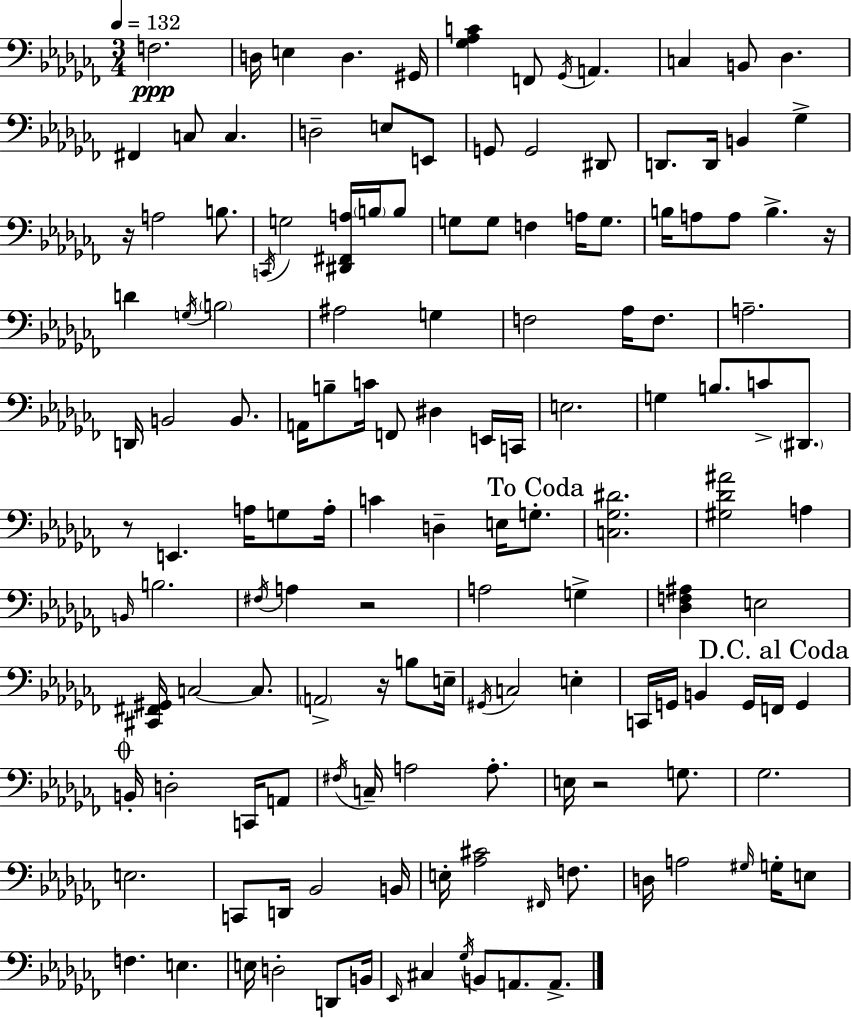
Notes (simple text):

F3/h. D3/s E3/q D3/q. G#2/s [Gb3,Ab3,C4]/q F2/e {Gb2/s} A2/q. C3/q B2/e Db3/q. F#2/q C3/e C3/q. D3/h E3/e E2/e G2/e G2/h D#2/e D2/e. D2/s B2/q Gb3/q R/s A3/h B3/e. {C2/s} G3/h [D#2,F#2,A3]/s B3/s B3/e G3/e G3/e F3/q A3/s G3/e. B3/s A3/e A3/e B3/q. R/s D4/q {G3/s} B3/h A#3/h G3/q F3/h Ab3/s F3/e. A3/h. D2/s B2/h B2/e. A2/s B3/e C4/s F2/e D#3/q E2/s C2/s E3/h. G3/q B3/e. C4/e D#2/e. R/e E2/q. A3/s G3/e A3/s C4/q D3/q E3/s G3/e. [C3,Gb3,D#4]/h. [G#3,Db4,A#4]/h A3/q {B2/s} B3/h. {F#3/s} A3/q R/h A3/h G3/q [Db3,F3,A#3]/q E3/h [C#2,F#2,G#2]/s C3/h C3/e. A2/h R/s B3/e E3/s {G#2/s} C3/h E3/q C2/s G2/s B2/q G2/s F2/s G2/q B2/s D3/h C2/s A2/e {F#3/s} C3/s A3/h A3/e. E3/s R/h G3/e. Gb3/h. E3/h. C2/e D2/s Bb2/h B2/s E3/s [Ab3,C#4]/h {F#2/s} F3/e. D3/s A3/h {G#3/s} G3/s E3/e F3/q. E3/q. E3/s D3/h D2/e B2/s {Eb2/s} C#3/q {Gb3/s} B2/e A2/e. A2/e.